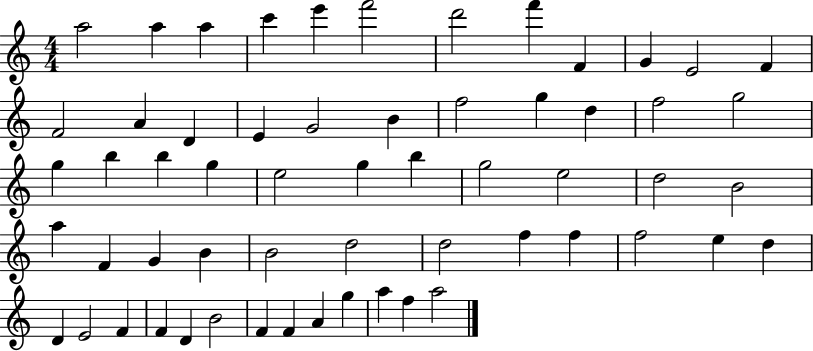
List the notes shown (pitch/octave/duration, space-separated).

A5/h A5/q A5/q C6/q E6/q F6/h D6/h F6/q F4/q G4/q E4/h F4/q F4/h A4/q D4/q E4/q G4/h B4/q F5/h G5/q D5/q F5/h G5/h G5/q B5/q B5/q G5/q E5/h G5/q B5/q G5/h E5/h D5/h B4/h A5/q F4/q G4/q B4/q B4/h D5/h D5/h F5/q F5/q F5/h E5/q D5/q D4/q E4/h F4/q F4/q D4/q B4/h F4/q F4/q A4/q G5/q A5/q F5/q A5/h